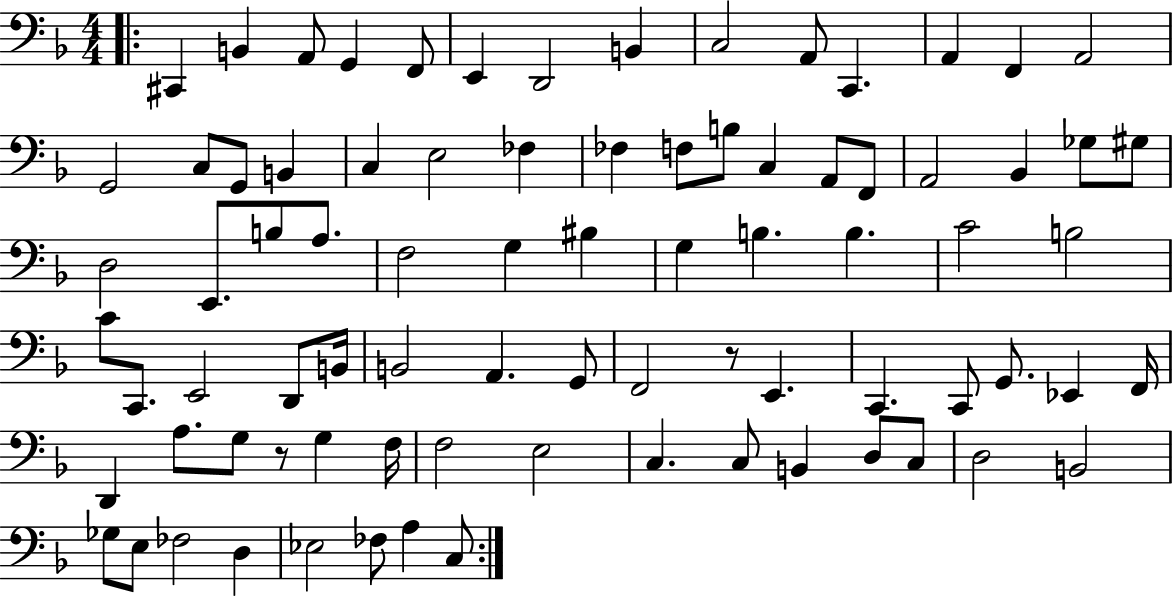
X:1
T:
M:4/4
L:1/8
K:F clef=bass
|: ^C,,2 =B,,2 A,, G,,2 F,, | E,,2 D,,4 =B,,2 | C,4 A,, C,,3 | A,,2 F,,2 A,,4 |
G,,4 C, G,, =B,,2 | C,2 E,4 _F,2 | _F,2 =F, =B, C,2 A,, =F,, | A,,4 B,,2 _G, ^G, |
D,4 E,,3/2 =B, A,3/2 | F,4 G,2 ^B,2 | G,2 =B,3 =B,3 | C4 =B,4 |
C C,,3/2 E,,4 D,, =B,,/2 | =B,,4 A,,3 G,, | F,,4 z E,,3 | C,,3 C,, G,,3/2 _E,,2 F,,/2 |
D,,2 A,3/2 G, z G,2 F,/2 | F,4 E,4 | C,3 C, =B,,2 D, C, | D,4 =B,,4 |
_G, E, _F,4 D,2 | _E,4 _F, A,2 C, :|